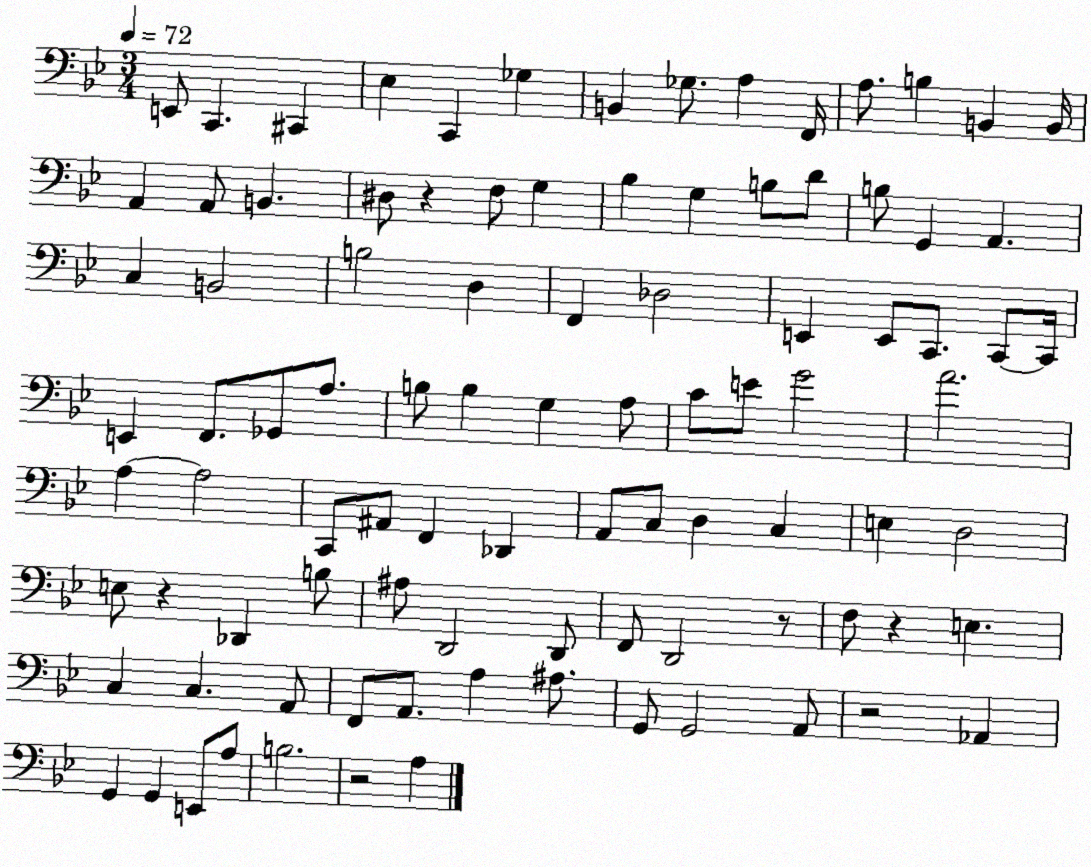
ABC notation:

X:1
T:
M:3/4
L:1/8
Q:1/4=72
K:Bb clef=bass
=E,, C,,3 ^C,,2 | E,2 C,,2 _G,2 | =B,,2 _G,3/2 A,2 F,,/2 | A,3/2 =B,2 =B,,2 =B,,/2 |
A,,2 A,, =B,,3 | ^D, z2 F, G,2 | B,2 G,2 =B, D | =B, G,,2 A,,3 |
C,2 =B,,4 | =B,4 D,2 | F,,2 _D,4 | =E,,2 =E,, C,,3/2 C,,- C,,/2 |
=E,,2 F,,3/2 _G,, A,3/2 | =B, =B,2 G,2 A, | C =E G4 | A6 |
A,2- A,4 | C,, ^A,, F,,2 _D,,2 | A,, C, D,2 C,2 | =E,2 D,4 |
=E, z2 _D,,2 =B, | ^A, D,,4 D,, | F,, D,,4 z | F, z2 =E,3 |
C,2 C,3 A,, | F,, A,,3/2 A,2 ^A,3/2 | G,, G,,4 A,, | z4 _A,,2 |
G,,2 G,,2 =E,, A, | =B,6 | z4 A,2 |]